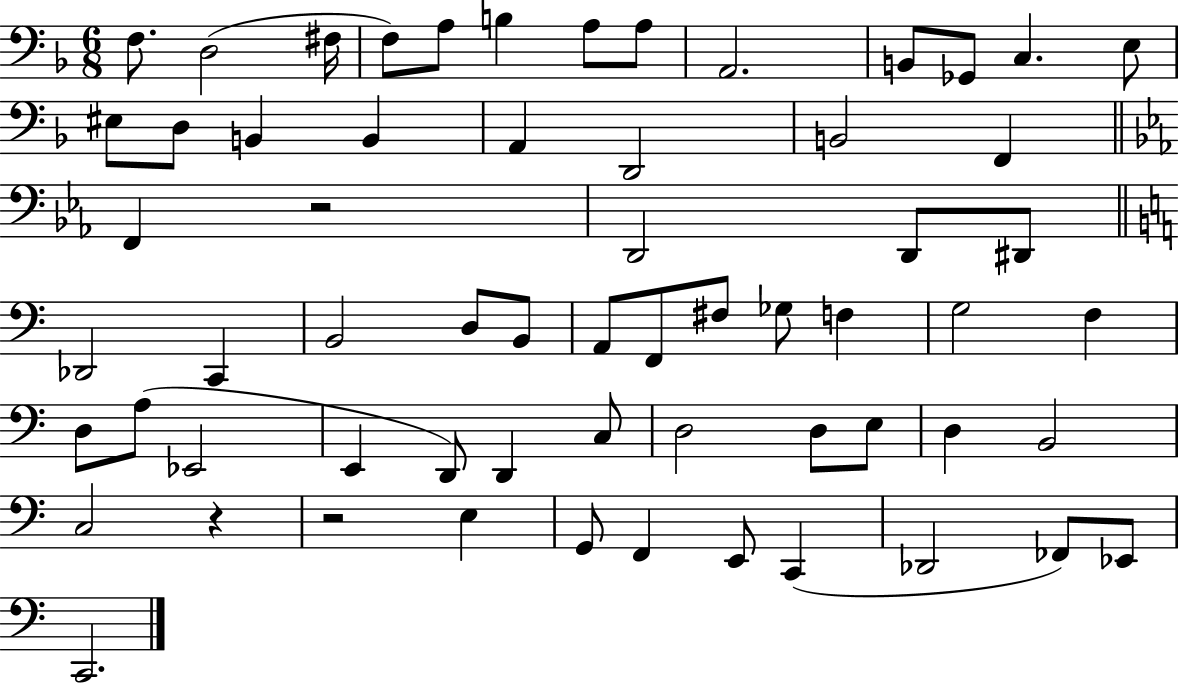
{
  \clef bass
  \numericTimeSignature
  \time 6/8
  \key f \major
  f8. d2( fis16 | f8) a8 b4 a8 a8 | a,2. | b,8 ges,8 c4. e8 | \break eis8 d8 b,4 b,4 | a,4 d,2 | b,2 f,4 | \bar "||" \break \key ees \major f,4 r2 | d,2 d,8 dis,8 | \bar "||" \break \key c \major des,2 c,4 | b,2 d8 b,8 | a,8 f,8 fis8 ges8 f4 | g2 f4 | \break d8 a8( ees,2 | e,4 d,8) d,4 c8 | d2 d8 e8 | d4 b,2 | \break c2 r4 | r2 e4 | g,8 f,4 e,8 c,4( | des,2 fes,8) ees,8 | \break c,2. | \bar "|."
}